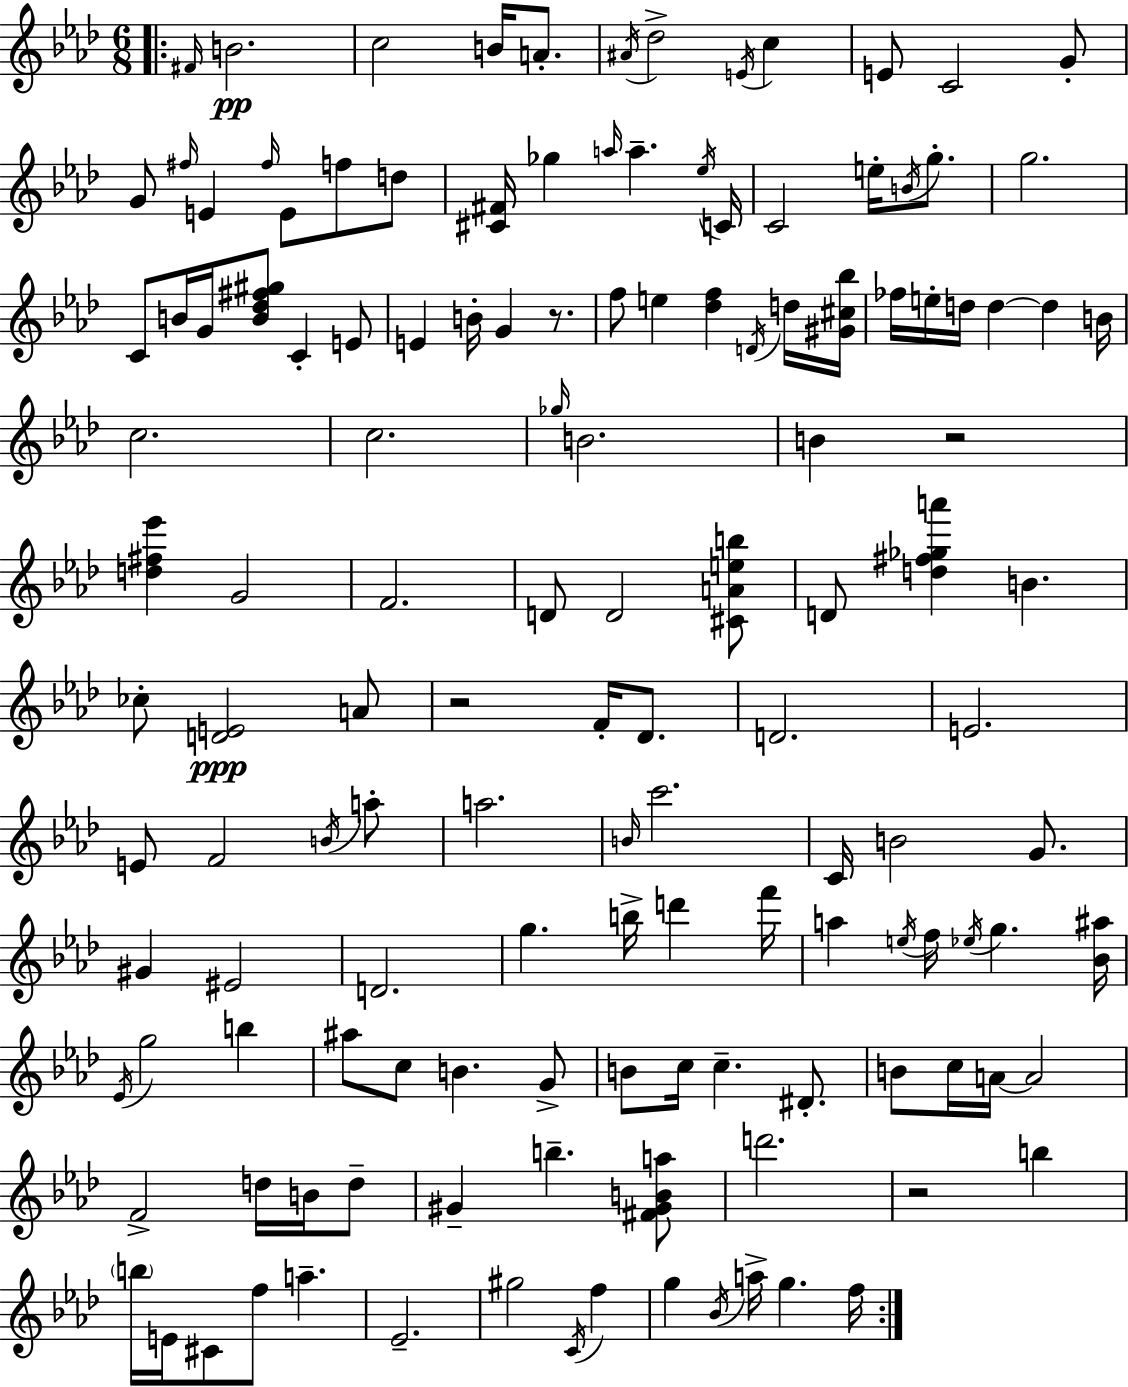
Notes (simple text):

{F#4/s} B4/h. C5/h B4/s A4/e. {A#4/s} Db5/h {E4/s} C5/q E4/e C4/h G4/e G4/e {F#5/s} E4/q {F#5/s} E4/e F5/e D5/e [C#4,F#4]/s Gb5/q {A5/s} A5/q. {Eb5/s} C4/s C4/h E5/s {B4/s} G5/e. G5/h. C4/e B4/s G4/s [B4,Db5,F#5,G#5]/e C4/q E4/e E4/q B4/s G4/q R/e. F5/e E5/q [Db5,F5]/q {D4/s} D5/s [G#4,C#5,Bb5]/s Fb5/s E5/s D5/s D5/q D5/q B4/s C5/h. C5/h. {Gb5/s} B4/h. B4/q R/h [D5,F#5,Eb6]/q G4/h F4/h. D4/e D4/h [C#4,A4,E5,B5]/e D4/e [D5,F#5,Gb5,A6]/q B4/q. Cb5/e [D4,E4]/h A4/e R/h F4/s Db4/e. D4/h. E4/h. E4/e F4/h {B4/s} A5/e A5/h. {B4/s} C6/h. C4/s B4/h G4/e. G#4/q E#4/h D4/h. G5/q. B5/s D6/q F6/s A5/q {E5/s} F5/s {Eb5/s} G5/q. [Bb4,A#5]/s {Eb4/s} G5/h B5/q A#5/e C5/e B4/q. G4/e B4/e C5/s C5/q. D#4/e. B4/e C5/s A4/s A4/h F4/h D5/s B4/s D5/e G#4/q B5/q. [F#4,G#4,B4,A5]/e D6/h. R/h B5/q B5/s E4/s C#4/e F5/e A5/q. Eb4/h. G#5/h {C4/s} F5/q G5/q {Bb4/s} A5/s G5/q. F5/s